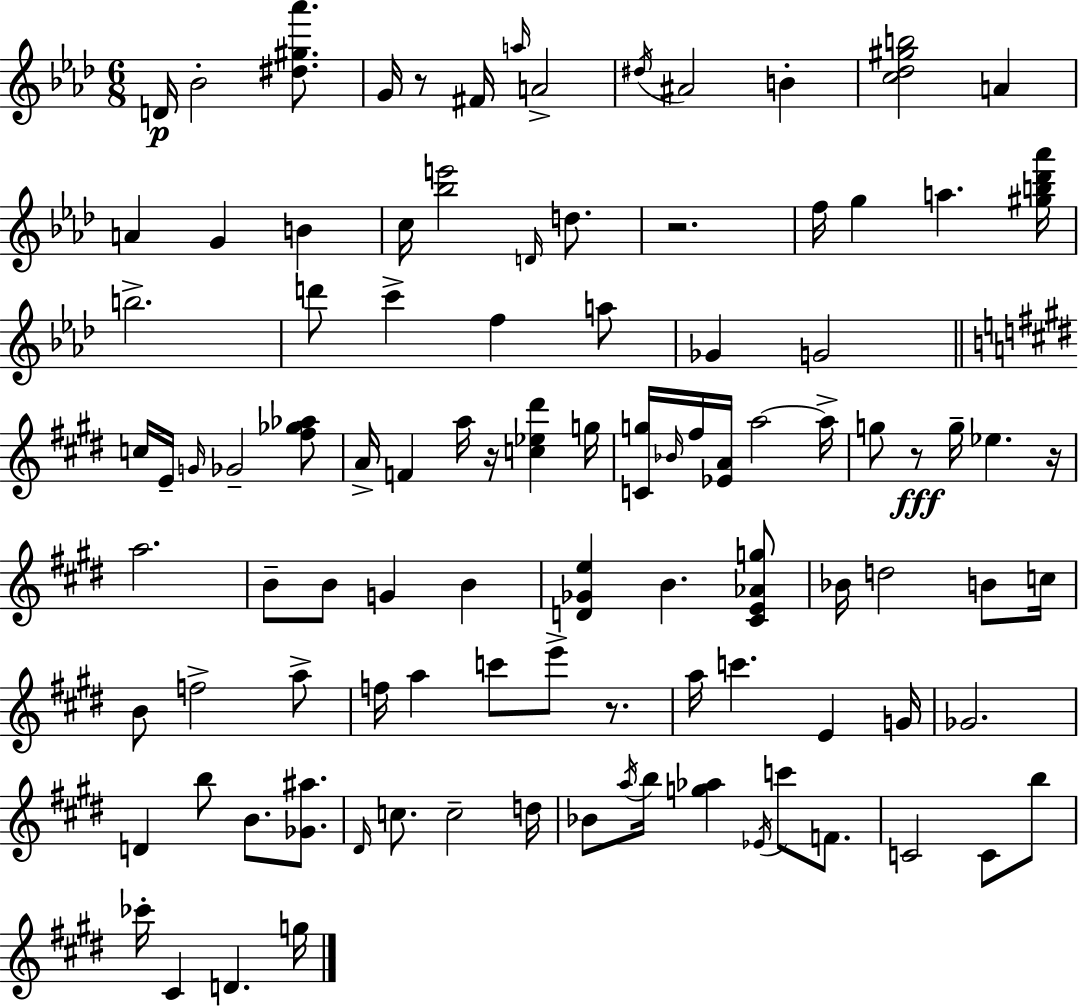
D4/s Bb4/h [D#5,G#5,Ab6]/e. G4/s R/e F#4/s {A5/s} A4/h {D#5/s} A#4/h B4/q [C5,Db5,G#5,B5]/h A4/q A4/q G4/q B4/q C5/s [Bb5,E6]/h {D4/s} D5/e. R/h. F5/s G5/q A5/q. [G#5,B5,Db6,Ab6]/s B5/h. D6/e C6/q F5/q A5/e Gb4/q G4/h C5/s E4/s {G4/s} Gb4/h [F#5,Gb5,Ab5]/e A4/s F4/q A5/s R/s [C5,Eb5,D#6]/q G5/s [C4,G5]/s {Bb4/s} F#5/s [Eb4,A4]/s A5/h A5/s G5/e R/e G5/s Eb5/q. R/s A5/h. B4/e B4/e G4/q B4/q [D4,Gb4,E5]/q B4/q. [C#4,E4,Ab4,G5]/e Bb4/s D5/h B4/e C5/s B4/e F5/h A5/e F5/s A5/q C6/e E6/e R/e. A5/s C6/q. E4/q G4/s Gb4/h. D4/q B5/e B4/e. [Gb4,A#5]/e. {D#4/s} C5/e. C5/h D5/s Bb4/e {A5/s} B5/s [G5,Ab5]/q {Eb4/s} C6/e F4/e. C4/h C4/e B5/e Cb6/s C#4/q D4/q. G5/s